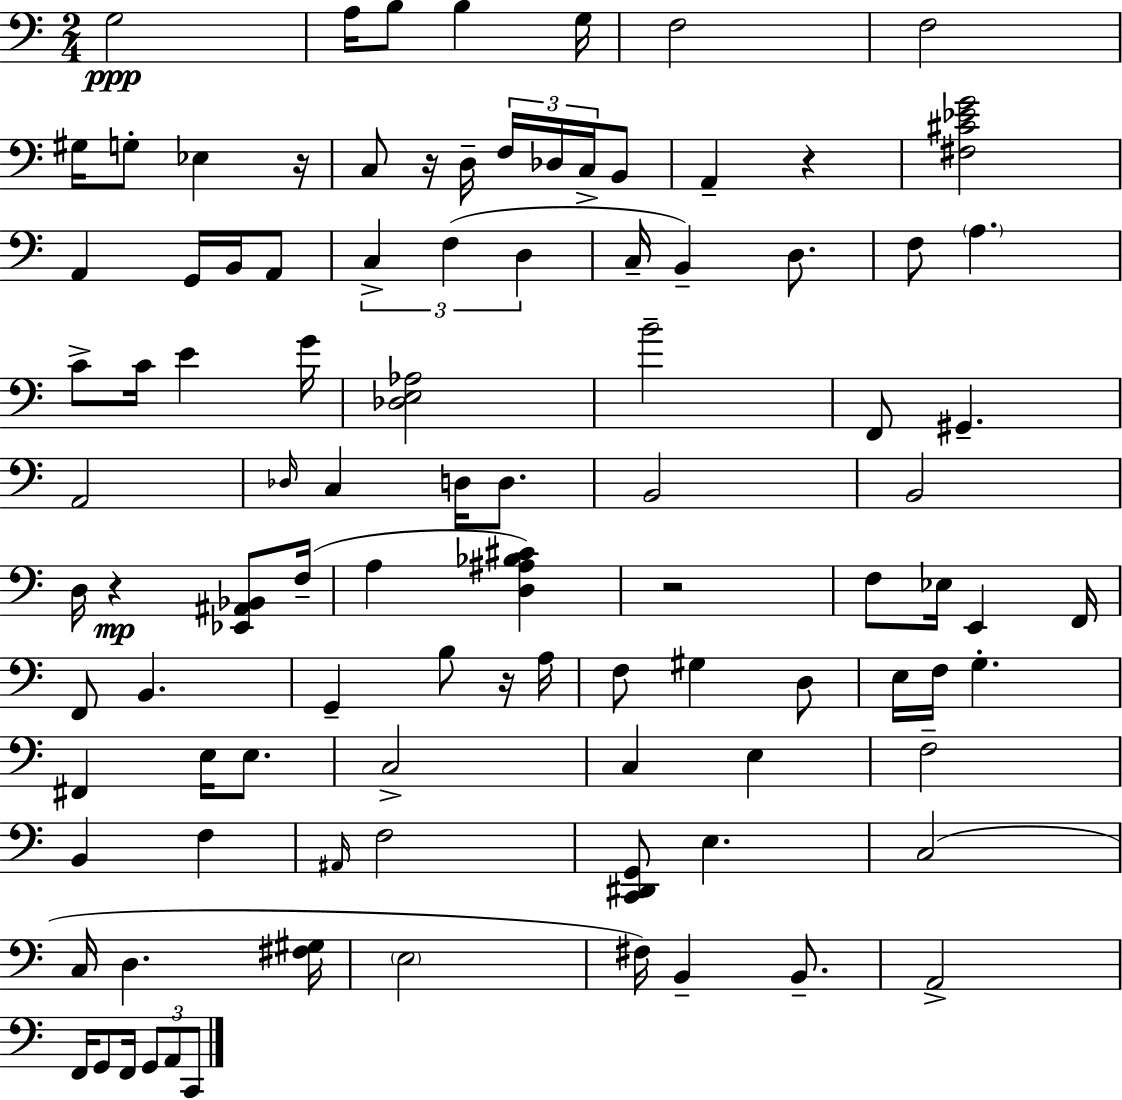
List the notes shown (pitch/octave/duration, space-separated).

G3/h A3/s B3/e B3/q G3/s F3/h F3/h G#3/s G3/e Eb3/q R/s C3/e R/s D3/s 3(F3/s Db3/s C3/s) B2/e A2/q R/q [F#3,C#4,Eb4,G4]/h A2/q G2/s B2/s A2/e 3(C3/q F3/q D3/q) C3/s B2/q D3/e. F3/e A3/q. C4/e C4/s E4/q G4/s [Db3,E3,Ab3]/h B4/h F2/e G#2/q. A2/h {Db3/s} C3/q D3/s D3/e. B2/h B2/h D3/s R/q [Eb2,A#2,Bb2]/e F3/s A3/q [D3,A#3,Bb3,C#4]/q R/h F3/e Eb3/s E2/q F2/s F2/e B2/q. G2/q B3/e R/s A3/s F3/e G#3/q D3/e E3/s F3/s G3/q. F#2/q E3/s E3/e. C3/h C3/q E3/q F3/h B2/q F3/q {A#2/s} F3/h [C2,D#2,G2]/e E3/q. C3/h C3/s D3/q. [F#3,G#3]/s E3/h F#3/s B2/q B2/e. A2/h F2/s G2/e F2/s 3(G2/e A2/e C2/e)